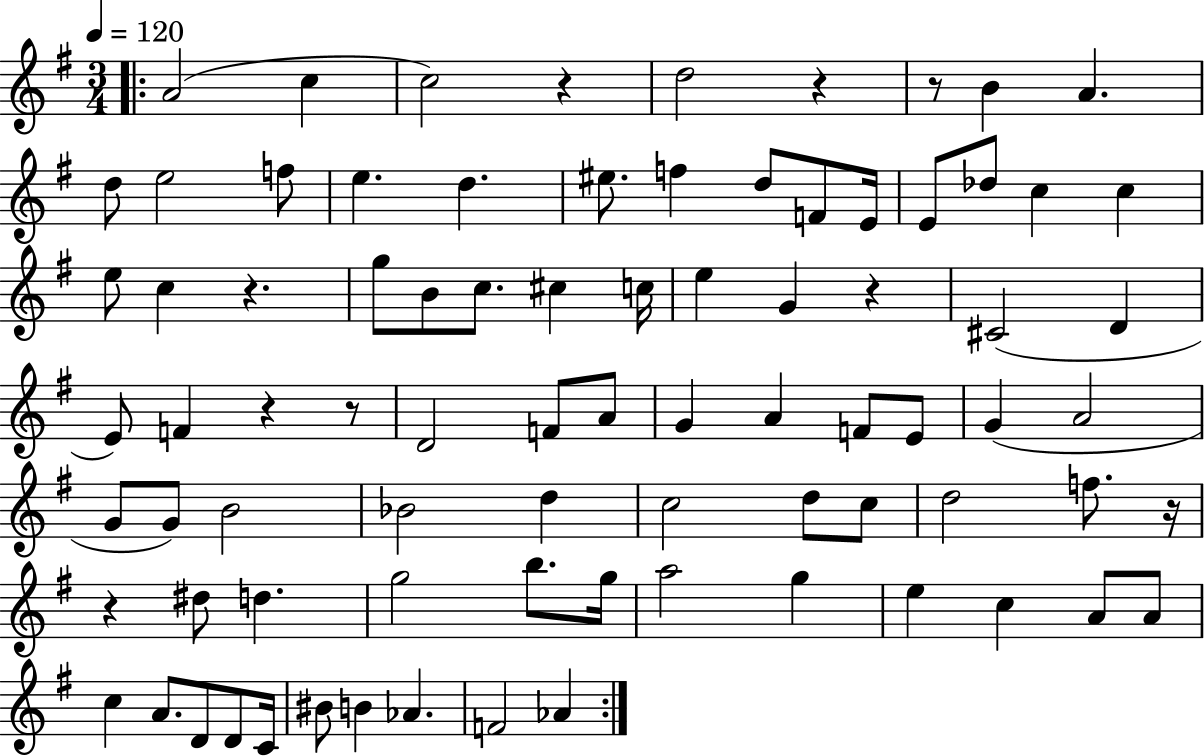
A4/h C5/q C5/h R/q D5/h R/q R/e B4/q A4/q. D5/e E5/h F5/e E5/q. D5/q. E#5/e. F5/q D5/e F4/e E4/s E4/e Db5/e C5/q C5/q E5/e C5/q R/q. G5/e B4/e C5/e. C#5/q C5/s E5/q G4/q R/q C#4/h D4/q E4/e F4/q R/q R/e D4/h F4/e A4/e G4/q A4/q F4/e E4/e G4/q A4/h G4/e G4/e B4/h Bb4/h D5/q C5/h D5/e C5/e D5/h F5/e. R/s R/q D#5/e D5/q. G5/h B5/e. G5/s A5/h G5/q E5/q C5/q A4/e A4/e C5/q A4/e. D4/e D4/e C4/s B#4/e B4/q Ab4/q. F4/h Ab4/q